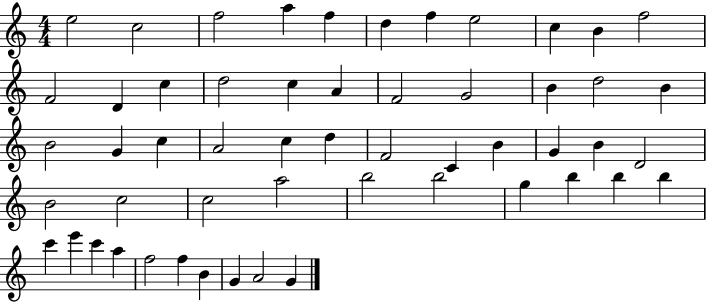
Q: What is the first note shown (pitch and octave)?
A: E5